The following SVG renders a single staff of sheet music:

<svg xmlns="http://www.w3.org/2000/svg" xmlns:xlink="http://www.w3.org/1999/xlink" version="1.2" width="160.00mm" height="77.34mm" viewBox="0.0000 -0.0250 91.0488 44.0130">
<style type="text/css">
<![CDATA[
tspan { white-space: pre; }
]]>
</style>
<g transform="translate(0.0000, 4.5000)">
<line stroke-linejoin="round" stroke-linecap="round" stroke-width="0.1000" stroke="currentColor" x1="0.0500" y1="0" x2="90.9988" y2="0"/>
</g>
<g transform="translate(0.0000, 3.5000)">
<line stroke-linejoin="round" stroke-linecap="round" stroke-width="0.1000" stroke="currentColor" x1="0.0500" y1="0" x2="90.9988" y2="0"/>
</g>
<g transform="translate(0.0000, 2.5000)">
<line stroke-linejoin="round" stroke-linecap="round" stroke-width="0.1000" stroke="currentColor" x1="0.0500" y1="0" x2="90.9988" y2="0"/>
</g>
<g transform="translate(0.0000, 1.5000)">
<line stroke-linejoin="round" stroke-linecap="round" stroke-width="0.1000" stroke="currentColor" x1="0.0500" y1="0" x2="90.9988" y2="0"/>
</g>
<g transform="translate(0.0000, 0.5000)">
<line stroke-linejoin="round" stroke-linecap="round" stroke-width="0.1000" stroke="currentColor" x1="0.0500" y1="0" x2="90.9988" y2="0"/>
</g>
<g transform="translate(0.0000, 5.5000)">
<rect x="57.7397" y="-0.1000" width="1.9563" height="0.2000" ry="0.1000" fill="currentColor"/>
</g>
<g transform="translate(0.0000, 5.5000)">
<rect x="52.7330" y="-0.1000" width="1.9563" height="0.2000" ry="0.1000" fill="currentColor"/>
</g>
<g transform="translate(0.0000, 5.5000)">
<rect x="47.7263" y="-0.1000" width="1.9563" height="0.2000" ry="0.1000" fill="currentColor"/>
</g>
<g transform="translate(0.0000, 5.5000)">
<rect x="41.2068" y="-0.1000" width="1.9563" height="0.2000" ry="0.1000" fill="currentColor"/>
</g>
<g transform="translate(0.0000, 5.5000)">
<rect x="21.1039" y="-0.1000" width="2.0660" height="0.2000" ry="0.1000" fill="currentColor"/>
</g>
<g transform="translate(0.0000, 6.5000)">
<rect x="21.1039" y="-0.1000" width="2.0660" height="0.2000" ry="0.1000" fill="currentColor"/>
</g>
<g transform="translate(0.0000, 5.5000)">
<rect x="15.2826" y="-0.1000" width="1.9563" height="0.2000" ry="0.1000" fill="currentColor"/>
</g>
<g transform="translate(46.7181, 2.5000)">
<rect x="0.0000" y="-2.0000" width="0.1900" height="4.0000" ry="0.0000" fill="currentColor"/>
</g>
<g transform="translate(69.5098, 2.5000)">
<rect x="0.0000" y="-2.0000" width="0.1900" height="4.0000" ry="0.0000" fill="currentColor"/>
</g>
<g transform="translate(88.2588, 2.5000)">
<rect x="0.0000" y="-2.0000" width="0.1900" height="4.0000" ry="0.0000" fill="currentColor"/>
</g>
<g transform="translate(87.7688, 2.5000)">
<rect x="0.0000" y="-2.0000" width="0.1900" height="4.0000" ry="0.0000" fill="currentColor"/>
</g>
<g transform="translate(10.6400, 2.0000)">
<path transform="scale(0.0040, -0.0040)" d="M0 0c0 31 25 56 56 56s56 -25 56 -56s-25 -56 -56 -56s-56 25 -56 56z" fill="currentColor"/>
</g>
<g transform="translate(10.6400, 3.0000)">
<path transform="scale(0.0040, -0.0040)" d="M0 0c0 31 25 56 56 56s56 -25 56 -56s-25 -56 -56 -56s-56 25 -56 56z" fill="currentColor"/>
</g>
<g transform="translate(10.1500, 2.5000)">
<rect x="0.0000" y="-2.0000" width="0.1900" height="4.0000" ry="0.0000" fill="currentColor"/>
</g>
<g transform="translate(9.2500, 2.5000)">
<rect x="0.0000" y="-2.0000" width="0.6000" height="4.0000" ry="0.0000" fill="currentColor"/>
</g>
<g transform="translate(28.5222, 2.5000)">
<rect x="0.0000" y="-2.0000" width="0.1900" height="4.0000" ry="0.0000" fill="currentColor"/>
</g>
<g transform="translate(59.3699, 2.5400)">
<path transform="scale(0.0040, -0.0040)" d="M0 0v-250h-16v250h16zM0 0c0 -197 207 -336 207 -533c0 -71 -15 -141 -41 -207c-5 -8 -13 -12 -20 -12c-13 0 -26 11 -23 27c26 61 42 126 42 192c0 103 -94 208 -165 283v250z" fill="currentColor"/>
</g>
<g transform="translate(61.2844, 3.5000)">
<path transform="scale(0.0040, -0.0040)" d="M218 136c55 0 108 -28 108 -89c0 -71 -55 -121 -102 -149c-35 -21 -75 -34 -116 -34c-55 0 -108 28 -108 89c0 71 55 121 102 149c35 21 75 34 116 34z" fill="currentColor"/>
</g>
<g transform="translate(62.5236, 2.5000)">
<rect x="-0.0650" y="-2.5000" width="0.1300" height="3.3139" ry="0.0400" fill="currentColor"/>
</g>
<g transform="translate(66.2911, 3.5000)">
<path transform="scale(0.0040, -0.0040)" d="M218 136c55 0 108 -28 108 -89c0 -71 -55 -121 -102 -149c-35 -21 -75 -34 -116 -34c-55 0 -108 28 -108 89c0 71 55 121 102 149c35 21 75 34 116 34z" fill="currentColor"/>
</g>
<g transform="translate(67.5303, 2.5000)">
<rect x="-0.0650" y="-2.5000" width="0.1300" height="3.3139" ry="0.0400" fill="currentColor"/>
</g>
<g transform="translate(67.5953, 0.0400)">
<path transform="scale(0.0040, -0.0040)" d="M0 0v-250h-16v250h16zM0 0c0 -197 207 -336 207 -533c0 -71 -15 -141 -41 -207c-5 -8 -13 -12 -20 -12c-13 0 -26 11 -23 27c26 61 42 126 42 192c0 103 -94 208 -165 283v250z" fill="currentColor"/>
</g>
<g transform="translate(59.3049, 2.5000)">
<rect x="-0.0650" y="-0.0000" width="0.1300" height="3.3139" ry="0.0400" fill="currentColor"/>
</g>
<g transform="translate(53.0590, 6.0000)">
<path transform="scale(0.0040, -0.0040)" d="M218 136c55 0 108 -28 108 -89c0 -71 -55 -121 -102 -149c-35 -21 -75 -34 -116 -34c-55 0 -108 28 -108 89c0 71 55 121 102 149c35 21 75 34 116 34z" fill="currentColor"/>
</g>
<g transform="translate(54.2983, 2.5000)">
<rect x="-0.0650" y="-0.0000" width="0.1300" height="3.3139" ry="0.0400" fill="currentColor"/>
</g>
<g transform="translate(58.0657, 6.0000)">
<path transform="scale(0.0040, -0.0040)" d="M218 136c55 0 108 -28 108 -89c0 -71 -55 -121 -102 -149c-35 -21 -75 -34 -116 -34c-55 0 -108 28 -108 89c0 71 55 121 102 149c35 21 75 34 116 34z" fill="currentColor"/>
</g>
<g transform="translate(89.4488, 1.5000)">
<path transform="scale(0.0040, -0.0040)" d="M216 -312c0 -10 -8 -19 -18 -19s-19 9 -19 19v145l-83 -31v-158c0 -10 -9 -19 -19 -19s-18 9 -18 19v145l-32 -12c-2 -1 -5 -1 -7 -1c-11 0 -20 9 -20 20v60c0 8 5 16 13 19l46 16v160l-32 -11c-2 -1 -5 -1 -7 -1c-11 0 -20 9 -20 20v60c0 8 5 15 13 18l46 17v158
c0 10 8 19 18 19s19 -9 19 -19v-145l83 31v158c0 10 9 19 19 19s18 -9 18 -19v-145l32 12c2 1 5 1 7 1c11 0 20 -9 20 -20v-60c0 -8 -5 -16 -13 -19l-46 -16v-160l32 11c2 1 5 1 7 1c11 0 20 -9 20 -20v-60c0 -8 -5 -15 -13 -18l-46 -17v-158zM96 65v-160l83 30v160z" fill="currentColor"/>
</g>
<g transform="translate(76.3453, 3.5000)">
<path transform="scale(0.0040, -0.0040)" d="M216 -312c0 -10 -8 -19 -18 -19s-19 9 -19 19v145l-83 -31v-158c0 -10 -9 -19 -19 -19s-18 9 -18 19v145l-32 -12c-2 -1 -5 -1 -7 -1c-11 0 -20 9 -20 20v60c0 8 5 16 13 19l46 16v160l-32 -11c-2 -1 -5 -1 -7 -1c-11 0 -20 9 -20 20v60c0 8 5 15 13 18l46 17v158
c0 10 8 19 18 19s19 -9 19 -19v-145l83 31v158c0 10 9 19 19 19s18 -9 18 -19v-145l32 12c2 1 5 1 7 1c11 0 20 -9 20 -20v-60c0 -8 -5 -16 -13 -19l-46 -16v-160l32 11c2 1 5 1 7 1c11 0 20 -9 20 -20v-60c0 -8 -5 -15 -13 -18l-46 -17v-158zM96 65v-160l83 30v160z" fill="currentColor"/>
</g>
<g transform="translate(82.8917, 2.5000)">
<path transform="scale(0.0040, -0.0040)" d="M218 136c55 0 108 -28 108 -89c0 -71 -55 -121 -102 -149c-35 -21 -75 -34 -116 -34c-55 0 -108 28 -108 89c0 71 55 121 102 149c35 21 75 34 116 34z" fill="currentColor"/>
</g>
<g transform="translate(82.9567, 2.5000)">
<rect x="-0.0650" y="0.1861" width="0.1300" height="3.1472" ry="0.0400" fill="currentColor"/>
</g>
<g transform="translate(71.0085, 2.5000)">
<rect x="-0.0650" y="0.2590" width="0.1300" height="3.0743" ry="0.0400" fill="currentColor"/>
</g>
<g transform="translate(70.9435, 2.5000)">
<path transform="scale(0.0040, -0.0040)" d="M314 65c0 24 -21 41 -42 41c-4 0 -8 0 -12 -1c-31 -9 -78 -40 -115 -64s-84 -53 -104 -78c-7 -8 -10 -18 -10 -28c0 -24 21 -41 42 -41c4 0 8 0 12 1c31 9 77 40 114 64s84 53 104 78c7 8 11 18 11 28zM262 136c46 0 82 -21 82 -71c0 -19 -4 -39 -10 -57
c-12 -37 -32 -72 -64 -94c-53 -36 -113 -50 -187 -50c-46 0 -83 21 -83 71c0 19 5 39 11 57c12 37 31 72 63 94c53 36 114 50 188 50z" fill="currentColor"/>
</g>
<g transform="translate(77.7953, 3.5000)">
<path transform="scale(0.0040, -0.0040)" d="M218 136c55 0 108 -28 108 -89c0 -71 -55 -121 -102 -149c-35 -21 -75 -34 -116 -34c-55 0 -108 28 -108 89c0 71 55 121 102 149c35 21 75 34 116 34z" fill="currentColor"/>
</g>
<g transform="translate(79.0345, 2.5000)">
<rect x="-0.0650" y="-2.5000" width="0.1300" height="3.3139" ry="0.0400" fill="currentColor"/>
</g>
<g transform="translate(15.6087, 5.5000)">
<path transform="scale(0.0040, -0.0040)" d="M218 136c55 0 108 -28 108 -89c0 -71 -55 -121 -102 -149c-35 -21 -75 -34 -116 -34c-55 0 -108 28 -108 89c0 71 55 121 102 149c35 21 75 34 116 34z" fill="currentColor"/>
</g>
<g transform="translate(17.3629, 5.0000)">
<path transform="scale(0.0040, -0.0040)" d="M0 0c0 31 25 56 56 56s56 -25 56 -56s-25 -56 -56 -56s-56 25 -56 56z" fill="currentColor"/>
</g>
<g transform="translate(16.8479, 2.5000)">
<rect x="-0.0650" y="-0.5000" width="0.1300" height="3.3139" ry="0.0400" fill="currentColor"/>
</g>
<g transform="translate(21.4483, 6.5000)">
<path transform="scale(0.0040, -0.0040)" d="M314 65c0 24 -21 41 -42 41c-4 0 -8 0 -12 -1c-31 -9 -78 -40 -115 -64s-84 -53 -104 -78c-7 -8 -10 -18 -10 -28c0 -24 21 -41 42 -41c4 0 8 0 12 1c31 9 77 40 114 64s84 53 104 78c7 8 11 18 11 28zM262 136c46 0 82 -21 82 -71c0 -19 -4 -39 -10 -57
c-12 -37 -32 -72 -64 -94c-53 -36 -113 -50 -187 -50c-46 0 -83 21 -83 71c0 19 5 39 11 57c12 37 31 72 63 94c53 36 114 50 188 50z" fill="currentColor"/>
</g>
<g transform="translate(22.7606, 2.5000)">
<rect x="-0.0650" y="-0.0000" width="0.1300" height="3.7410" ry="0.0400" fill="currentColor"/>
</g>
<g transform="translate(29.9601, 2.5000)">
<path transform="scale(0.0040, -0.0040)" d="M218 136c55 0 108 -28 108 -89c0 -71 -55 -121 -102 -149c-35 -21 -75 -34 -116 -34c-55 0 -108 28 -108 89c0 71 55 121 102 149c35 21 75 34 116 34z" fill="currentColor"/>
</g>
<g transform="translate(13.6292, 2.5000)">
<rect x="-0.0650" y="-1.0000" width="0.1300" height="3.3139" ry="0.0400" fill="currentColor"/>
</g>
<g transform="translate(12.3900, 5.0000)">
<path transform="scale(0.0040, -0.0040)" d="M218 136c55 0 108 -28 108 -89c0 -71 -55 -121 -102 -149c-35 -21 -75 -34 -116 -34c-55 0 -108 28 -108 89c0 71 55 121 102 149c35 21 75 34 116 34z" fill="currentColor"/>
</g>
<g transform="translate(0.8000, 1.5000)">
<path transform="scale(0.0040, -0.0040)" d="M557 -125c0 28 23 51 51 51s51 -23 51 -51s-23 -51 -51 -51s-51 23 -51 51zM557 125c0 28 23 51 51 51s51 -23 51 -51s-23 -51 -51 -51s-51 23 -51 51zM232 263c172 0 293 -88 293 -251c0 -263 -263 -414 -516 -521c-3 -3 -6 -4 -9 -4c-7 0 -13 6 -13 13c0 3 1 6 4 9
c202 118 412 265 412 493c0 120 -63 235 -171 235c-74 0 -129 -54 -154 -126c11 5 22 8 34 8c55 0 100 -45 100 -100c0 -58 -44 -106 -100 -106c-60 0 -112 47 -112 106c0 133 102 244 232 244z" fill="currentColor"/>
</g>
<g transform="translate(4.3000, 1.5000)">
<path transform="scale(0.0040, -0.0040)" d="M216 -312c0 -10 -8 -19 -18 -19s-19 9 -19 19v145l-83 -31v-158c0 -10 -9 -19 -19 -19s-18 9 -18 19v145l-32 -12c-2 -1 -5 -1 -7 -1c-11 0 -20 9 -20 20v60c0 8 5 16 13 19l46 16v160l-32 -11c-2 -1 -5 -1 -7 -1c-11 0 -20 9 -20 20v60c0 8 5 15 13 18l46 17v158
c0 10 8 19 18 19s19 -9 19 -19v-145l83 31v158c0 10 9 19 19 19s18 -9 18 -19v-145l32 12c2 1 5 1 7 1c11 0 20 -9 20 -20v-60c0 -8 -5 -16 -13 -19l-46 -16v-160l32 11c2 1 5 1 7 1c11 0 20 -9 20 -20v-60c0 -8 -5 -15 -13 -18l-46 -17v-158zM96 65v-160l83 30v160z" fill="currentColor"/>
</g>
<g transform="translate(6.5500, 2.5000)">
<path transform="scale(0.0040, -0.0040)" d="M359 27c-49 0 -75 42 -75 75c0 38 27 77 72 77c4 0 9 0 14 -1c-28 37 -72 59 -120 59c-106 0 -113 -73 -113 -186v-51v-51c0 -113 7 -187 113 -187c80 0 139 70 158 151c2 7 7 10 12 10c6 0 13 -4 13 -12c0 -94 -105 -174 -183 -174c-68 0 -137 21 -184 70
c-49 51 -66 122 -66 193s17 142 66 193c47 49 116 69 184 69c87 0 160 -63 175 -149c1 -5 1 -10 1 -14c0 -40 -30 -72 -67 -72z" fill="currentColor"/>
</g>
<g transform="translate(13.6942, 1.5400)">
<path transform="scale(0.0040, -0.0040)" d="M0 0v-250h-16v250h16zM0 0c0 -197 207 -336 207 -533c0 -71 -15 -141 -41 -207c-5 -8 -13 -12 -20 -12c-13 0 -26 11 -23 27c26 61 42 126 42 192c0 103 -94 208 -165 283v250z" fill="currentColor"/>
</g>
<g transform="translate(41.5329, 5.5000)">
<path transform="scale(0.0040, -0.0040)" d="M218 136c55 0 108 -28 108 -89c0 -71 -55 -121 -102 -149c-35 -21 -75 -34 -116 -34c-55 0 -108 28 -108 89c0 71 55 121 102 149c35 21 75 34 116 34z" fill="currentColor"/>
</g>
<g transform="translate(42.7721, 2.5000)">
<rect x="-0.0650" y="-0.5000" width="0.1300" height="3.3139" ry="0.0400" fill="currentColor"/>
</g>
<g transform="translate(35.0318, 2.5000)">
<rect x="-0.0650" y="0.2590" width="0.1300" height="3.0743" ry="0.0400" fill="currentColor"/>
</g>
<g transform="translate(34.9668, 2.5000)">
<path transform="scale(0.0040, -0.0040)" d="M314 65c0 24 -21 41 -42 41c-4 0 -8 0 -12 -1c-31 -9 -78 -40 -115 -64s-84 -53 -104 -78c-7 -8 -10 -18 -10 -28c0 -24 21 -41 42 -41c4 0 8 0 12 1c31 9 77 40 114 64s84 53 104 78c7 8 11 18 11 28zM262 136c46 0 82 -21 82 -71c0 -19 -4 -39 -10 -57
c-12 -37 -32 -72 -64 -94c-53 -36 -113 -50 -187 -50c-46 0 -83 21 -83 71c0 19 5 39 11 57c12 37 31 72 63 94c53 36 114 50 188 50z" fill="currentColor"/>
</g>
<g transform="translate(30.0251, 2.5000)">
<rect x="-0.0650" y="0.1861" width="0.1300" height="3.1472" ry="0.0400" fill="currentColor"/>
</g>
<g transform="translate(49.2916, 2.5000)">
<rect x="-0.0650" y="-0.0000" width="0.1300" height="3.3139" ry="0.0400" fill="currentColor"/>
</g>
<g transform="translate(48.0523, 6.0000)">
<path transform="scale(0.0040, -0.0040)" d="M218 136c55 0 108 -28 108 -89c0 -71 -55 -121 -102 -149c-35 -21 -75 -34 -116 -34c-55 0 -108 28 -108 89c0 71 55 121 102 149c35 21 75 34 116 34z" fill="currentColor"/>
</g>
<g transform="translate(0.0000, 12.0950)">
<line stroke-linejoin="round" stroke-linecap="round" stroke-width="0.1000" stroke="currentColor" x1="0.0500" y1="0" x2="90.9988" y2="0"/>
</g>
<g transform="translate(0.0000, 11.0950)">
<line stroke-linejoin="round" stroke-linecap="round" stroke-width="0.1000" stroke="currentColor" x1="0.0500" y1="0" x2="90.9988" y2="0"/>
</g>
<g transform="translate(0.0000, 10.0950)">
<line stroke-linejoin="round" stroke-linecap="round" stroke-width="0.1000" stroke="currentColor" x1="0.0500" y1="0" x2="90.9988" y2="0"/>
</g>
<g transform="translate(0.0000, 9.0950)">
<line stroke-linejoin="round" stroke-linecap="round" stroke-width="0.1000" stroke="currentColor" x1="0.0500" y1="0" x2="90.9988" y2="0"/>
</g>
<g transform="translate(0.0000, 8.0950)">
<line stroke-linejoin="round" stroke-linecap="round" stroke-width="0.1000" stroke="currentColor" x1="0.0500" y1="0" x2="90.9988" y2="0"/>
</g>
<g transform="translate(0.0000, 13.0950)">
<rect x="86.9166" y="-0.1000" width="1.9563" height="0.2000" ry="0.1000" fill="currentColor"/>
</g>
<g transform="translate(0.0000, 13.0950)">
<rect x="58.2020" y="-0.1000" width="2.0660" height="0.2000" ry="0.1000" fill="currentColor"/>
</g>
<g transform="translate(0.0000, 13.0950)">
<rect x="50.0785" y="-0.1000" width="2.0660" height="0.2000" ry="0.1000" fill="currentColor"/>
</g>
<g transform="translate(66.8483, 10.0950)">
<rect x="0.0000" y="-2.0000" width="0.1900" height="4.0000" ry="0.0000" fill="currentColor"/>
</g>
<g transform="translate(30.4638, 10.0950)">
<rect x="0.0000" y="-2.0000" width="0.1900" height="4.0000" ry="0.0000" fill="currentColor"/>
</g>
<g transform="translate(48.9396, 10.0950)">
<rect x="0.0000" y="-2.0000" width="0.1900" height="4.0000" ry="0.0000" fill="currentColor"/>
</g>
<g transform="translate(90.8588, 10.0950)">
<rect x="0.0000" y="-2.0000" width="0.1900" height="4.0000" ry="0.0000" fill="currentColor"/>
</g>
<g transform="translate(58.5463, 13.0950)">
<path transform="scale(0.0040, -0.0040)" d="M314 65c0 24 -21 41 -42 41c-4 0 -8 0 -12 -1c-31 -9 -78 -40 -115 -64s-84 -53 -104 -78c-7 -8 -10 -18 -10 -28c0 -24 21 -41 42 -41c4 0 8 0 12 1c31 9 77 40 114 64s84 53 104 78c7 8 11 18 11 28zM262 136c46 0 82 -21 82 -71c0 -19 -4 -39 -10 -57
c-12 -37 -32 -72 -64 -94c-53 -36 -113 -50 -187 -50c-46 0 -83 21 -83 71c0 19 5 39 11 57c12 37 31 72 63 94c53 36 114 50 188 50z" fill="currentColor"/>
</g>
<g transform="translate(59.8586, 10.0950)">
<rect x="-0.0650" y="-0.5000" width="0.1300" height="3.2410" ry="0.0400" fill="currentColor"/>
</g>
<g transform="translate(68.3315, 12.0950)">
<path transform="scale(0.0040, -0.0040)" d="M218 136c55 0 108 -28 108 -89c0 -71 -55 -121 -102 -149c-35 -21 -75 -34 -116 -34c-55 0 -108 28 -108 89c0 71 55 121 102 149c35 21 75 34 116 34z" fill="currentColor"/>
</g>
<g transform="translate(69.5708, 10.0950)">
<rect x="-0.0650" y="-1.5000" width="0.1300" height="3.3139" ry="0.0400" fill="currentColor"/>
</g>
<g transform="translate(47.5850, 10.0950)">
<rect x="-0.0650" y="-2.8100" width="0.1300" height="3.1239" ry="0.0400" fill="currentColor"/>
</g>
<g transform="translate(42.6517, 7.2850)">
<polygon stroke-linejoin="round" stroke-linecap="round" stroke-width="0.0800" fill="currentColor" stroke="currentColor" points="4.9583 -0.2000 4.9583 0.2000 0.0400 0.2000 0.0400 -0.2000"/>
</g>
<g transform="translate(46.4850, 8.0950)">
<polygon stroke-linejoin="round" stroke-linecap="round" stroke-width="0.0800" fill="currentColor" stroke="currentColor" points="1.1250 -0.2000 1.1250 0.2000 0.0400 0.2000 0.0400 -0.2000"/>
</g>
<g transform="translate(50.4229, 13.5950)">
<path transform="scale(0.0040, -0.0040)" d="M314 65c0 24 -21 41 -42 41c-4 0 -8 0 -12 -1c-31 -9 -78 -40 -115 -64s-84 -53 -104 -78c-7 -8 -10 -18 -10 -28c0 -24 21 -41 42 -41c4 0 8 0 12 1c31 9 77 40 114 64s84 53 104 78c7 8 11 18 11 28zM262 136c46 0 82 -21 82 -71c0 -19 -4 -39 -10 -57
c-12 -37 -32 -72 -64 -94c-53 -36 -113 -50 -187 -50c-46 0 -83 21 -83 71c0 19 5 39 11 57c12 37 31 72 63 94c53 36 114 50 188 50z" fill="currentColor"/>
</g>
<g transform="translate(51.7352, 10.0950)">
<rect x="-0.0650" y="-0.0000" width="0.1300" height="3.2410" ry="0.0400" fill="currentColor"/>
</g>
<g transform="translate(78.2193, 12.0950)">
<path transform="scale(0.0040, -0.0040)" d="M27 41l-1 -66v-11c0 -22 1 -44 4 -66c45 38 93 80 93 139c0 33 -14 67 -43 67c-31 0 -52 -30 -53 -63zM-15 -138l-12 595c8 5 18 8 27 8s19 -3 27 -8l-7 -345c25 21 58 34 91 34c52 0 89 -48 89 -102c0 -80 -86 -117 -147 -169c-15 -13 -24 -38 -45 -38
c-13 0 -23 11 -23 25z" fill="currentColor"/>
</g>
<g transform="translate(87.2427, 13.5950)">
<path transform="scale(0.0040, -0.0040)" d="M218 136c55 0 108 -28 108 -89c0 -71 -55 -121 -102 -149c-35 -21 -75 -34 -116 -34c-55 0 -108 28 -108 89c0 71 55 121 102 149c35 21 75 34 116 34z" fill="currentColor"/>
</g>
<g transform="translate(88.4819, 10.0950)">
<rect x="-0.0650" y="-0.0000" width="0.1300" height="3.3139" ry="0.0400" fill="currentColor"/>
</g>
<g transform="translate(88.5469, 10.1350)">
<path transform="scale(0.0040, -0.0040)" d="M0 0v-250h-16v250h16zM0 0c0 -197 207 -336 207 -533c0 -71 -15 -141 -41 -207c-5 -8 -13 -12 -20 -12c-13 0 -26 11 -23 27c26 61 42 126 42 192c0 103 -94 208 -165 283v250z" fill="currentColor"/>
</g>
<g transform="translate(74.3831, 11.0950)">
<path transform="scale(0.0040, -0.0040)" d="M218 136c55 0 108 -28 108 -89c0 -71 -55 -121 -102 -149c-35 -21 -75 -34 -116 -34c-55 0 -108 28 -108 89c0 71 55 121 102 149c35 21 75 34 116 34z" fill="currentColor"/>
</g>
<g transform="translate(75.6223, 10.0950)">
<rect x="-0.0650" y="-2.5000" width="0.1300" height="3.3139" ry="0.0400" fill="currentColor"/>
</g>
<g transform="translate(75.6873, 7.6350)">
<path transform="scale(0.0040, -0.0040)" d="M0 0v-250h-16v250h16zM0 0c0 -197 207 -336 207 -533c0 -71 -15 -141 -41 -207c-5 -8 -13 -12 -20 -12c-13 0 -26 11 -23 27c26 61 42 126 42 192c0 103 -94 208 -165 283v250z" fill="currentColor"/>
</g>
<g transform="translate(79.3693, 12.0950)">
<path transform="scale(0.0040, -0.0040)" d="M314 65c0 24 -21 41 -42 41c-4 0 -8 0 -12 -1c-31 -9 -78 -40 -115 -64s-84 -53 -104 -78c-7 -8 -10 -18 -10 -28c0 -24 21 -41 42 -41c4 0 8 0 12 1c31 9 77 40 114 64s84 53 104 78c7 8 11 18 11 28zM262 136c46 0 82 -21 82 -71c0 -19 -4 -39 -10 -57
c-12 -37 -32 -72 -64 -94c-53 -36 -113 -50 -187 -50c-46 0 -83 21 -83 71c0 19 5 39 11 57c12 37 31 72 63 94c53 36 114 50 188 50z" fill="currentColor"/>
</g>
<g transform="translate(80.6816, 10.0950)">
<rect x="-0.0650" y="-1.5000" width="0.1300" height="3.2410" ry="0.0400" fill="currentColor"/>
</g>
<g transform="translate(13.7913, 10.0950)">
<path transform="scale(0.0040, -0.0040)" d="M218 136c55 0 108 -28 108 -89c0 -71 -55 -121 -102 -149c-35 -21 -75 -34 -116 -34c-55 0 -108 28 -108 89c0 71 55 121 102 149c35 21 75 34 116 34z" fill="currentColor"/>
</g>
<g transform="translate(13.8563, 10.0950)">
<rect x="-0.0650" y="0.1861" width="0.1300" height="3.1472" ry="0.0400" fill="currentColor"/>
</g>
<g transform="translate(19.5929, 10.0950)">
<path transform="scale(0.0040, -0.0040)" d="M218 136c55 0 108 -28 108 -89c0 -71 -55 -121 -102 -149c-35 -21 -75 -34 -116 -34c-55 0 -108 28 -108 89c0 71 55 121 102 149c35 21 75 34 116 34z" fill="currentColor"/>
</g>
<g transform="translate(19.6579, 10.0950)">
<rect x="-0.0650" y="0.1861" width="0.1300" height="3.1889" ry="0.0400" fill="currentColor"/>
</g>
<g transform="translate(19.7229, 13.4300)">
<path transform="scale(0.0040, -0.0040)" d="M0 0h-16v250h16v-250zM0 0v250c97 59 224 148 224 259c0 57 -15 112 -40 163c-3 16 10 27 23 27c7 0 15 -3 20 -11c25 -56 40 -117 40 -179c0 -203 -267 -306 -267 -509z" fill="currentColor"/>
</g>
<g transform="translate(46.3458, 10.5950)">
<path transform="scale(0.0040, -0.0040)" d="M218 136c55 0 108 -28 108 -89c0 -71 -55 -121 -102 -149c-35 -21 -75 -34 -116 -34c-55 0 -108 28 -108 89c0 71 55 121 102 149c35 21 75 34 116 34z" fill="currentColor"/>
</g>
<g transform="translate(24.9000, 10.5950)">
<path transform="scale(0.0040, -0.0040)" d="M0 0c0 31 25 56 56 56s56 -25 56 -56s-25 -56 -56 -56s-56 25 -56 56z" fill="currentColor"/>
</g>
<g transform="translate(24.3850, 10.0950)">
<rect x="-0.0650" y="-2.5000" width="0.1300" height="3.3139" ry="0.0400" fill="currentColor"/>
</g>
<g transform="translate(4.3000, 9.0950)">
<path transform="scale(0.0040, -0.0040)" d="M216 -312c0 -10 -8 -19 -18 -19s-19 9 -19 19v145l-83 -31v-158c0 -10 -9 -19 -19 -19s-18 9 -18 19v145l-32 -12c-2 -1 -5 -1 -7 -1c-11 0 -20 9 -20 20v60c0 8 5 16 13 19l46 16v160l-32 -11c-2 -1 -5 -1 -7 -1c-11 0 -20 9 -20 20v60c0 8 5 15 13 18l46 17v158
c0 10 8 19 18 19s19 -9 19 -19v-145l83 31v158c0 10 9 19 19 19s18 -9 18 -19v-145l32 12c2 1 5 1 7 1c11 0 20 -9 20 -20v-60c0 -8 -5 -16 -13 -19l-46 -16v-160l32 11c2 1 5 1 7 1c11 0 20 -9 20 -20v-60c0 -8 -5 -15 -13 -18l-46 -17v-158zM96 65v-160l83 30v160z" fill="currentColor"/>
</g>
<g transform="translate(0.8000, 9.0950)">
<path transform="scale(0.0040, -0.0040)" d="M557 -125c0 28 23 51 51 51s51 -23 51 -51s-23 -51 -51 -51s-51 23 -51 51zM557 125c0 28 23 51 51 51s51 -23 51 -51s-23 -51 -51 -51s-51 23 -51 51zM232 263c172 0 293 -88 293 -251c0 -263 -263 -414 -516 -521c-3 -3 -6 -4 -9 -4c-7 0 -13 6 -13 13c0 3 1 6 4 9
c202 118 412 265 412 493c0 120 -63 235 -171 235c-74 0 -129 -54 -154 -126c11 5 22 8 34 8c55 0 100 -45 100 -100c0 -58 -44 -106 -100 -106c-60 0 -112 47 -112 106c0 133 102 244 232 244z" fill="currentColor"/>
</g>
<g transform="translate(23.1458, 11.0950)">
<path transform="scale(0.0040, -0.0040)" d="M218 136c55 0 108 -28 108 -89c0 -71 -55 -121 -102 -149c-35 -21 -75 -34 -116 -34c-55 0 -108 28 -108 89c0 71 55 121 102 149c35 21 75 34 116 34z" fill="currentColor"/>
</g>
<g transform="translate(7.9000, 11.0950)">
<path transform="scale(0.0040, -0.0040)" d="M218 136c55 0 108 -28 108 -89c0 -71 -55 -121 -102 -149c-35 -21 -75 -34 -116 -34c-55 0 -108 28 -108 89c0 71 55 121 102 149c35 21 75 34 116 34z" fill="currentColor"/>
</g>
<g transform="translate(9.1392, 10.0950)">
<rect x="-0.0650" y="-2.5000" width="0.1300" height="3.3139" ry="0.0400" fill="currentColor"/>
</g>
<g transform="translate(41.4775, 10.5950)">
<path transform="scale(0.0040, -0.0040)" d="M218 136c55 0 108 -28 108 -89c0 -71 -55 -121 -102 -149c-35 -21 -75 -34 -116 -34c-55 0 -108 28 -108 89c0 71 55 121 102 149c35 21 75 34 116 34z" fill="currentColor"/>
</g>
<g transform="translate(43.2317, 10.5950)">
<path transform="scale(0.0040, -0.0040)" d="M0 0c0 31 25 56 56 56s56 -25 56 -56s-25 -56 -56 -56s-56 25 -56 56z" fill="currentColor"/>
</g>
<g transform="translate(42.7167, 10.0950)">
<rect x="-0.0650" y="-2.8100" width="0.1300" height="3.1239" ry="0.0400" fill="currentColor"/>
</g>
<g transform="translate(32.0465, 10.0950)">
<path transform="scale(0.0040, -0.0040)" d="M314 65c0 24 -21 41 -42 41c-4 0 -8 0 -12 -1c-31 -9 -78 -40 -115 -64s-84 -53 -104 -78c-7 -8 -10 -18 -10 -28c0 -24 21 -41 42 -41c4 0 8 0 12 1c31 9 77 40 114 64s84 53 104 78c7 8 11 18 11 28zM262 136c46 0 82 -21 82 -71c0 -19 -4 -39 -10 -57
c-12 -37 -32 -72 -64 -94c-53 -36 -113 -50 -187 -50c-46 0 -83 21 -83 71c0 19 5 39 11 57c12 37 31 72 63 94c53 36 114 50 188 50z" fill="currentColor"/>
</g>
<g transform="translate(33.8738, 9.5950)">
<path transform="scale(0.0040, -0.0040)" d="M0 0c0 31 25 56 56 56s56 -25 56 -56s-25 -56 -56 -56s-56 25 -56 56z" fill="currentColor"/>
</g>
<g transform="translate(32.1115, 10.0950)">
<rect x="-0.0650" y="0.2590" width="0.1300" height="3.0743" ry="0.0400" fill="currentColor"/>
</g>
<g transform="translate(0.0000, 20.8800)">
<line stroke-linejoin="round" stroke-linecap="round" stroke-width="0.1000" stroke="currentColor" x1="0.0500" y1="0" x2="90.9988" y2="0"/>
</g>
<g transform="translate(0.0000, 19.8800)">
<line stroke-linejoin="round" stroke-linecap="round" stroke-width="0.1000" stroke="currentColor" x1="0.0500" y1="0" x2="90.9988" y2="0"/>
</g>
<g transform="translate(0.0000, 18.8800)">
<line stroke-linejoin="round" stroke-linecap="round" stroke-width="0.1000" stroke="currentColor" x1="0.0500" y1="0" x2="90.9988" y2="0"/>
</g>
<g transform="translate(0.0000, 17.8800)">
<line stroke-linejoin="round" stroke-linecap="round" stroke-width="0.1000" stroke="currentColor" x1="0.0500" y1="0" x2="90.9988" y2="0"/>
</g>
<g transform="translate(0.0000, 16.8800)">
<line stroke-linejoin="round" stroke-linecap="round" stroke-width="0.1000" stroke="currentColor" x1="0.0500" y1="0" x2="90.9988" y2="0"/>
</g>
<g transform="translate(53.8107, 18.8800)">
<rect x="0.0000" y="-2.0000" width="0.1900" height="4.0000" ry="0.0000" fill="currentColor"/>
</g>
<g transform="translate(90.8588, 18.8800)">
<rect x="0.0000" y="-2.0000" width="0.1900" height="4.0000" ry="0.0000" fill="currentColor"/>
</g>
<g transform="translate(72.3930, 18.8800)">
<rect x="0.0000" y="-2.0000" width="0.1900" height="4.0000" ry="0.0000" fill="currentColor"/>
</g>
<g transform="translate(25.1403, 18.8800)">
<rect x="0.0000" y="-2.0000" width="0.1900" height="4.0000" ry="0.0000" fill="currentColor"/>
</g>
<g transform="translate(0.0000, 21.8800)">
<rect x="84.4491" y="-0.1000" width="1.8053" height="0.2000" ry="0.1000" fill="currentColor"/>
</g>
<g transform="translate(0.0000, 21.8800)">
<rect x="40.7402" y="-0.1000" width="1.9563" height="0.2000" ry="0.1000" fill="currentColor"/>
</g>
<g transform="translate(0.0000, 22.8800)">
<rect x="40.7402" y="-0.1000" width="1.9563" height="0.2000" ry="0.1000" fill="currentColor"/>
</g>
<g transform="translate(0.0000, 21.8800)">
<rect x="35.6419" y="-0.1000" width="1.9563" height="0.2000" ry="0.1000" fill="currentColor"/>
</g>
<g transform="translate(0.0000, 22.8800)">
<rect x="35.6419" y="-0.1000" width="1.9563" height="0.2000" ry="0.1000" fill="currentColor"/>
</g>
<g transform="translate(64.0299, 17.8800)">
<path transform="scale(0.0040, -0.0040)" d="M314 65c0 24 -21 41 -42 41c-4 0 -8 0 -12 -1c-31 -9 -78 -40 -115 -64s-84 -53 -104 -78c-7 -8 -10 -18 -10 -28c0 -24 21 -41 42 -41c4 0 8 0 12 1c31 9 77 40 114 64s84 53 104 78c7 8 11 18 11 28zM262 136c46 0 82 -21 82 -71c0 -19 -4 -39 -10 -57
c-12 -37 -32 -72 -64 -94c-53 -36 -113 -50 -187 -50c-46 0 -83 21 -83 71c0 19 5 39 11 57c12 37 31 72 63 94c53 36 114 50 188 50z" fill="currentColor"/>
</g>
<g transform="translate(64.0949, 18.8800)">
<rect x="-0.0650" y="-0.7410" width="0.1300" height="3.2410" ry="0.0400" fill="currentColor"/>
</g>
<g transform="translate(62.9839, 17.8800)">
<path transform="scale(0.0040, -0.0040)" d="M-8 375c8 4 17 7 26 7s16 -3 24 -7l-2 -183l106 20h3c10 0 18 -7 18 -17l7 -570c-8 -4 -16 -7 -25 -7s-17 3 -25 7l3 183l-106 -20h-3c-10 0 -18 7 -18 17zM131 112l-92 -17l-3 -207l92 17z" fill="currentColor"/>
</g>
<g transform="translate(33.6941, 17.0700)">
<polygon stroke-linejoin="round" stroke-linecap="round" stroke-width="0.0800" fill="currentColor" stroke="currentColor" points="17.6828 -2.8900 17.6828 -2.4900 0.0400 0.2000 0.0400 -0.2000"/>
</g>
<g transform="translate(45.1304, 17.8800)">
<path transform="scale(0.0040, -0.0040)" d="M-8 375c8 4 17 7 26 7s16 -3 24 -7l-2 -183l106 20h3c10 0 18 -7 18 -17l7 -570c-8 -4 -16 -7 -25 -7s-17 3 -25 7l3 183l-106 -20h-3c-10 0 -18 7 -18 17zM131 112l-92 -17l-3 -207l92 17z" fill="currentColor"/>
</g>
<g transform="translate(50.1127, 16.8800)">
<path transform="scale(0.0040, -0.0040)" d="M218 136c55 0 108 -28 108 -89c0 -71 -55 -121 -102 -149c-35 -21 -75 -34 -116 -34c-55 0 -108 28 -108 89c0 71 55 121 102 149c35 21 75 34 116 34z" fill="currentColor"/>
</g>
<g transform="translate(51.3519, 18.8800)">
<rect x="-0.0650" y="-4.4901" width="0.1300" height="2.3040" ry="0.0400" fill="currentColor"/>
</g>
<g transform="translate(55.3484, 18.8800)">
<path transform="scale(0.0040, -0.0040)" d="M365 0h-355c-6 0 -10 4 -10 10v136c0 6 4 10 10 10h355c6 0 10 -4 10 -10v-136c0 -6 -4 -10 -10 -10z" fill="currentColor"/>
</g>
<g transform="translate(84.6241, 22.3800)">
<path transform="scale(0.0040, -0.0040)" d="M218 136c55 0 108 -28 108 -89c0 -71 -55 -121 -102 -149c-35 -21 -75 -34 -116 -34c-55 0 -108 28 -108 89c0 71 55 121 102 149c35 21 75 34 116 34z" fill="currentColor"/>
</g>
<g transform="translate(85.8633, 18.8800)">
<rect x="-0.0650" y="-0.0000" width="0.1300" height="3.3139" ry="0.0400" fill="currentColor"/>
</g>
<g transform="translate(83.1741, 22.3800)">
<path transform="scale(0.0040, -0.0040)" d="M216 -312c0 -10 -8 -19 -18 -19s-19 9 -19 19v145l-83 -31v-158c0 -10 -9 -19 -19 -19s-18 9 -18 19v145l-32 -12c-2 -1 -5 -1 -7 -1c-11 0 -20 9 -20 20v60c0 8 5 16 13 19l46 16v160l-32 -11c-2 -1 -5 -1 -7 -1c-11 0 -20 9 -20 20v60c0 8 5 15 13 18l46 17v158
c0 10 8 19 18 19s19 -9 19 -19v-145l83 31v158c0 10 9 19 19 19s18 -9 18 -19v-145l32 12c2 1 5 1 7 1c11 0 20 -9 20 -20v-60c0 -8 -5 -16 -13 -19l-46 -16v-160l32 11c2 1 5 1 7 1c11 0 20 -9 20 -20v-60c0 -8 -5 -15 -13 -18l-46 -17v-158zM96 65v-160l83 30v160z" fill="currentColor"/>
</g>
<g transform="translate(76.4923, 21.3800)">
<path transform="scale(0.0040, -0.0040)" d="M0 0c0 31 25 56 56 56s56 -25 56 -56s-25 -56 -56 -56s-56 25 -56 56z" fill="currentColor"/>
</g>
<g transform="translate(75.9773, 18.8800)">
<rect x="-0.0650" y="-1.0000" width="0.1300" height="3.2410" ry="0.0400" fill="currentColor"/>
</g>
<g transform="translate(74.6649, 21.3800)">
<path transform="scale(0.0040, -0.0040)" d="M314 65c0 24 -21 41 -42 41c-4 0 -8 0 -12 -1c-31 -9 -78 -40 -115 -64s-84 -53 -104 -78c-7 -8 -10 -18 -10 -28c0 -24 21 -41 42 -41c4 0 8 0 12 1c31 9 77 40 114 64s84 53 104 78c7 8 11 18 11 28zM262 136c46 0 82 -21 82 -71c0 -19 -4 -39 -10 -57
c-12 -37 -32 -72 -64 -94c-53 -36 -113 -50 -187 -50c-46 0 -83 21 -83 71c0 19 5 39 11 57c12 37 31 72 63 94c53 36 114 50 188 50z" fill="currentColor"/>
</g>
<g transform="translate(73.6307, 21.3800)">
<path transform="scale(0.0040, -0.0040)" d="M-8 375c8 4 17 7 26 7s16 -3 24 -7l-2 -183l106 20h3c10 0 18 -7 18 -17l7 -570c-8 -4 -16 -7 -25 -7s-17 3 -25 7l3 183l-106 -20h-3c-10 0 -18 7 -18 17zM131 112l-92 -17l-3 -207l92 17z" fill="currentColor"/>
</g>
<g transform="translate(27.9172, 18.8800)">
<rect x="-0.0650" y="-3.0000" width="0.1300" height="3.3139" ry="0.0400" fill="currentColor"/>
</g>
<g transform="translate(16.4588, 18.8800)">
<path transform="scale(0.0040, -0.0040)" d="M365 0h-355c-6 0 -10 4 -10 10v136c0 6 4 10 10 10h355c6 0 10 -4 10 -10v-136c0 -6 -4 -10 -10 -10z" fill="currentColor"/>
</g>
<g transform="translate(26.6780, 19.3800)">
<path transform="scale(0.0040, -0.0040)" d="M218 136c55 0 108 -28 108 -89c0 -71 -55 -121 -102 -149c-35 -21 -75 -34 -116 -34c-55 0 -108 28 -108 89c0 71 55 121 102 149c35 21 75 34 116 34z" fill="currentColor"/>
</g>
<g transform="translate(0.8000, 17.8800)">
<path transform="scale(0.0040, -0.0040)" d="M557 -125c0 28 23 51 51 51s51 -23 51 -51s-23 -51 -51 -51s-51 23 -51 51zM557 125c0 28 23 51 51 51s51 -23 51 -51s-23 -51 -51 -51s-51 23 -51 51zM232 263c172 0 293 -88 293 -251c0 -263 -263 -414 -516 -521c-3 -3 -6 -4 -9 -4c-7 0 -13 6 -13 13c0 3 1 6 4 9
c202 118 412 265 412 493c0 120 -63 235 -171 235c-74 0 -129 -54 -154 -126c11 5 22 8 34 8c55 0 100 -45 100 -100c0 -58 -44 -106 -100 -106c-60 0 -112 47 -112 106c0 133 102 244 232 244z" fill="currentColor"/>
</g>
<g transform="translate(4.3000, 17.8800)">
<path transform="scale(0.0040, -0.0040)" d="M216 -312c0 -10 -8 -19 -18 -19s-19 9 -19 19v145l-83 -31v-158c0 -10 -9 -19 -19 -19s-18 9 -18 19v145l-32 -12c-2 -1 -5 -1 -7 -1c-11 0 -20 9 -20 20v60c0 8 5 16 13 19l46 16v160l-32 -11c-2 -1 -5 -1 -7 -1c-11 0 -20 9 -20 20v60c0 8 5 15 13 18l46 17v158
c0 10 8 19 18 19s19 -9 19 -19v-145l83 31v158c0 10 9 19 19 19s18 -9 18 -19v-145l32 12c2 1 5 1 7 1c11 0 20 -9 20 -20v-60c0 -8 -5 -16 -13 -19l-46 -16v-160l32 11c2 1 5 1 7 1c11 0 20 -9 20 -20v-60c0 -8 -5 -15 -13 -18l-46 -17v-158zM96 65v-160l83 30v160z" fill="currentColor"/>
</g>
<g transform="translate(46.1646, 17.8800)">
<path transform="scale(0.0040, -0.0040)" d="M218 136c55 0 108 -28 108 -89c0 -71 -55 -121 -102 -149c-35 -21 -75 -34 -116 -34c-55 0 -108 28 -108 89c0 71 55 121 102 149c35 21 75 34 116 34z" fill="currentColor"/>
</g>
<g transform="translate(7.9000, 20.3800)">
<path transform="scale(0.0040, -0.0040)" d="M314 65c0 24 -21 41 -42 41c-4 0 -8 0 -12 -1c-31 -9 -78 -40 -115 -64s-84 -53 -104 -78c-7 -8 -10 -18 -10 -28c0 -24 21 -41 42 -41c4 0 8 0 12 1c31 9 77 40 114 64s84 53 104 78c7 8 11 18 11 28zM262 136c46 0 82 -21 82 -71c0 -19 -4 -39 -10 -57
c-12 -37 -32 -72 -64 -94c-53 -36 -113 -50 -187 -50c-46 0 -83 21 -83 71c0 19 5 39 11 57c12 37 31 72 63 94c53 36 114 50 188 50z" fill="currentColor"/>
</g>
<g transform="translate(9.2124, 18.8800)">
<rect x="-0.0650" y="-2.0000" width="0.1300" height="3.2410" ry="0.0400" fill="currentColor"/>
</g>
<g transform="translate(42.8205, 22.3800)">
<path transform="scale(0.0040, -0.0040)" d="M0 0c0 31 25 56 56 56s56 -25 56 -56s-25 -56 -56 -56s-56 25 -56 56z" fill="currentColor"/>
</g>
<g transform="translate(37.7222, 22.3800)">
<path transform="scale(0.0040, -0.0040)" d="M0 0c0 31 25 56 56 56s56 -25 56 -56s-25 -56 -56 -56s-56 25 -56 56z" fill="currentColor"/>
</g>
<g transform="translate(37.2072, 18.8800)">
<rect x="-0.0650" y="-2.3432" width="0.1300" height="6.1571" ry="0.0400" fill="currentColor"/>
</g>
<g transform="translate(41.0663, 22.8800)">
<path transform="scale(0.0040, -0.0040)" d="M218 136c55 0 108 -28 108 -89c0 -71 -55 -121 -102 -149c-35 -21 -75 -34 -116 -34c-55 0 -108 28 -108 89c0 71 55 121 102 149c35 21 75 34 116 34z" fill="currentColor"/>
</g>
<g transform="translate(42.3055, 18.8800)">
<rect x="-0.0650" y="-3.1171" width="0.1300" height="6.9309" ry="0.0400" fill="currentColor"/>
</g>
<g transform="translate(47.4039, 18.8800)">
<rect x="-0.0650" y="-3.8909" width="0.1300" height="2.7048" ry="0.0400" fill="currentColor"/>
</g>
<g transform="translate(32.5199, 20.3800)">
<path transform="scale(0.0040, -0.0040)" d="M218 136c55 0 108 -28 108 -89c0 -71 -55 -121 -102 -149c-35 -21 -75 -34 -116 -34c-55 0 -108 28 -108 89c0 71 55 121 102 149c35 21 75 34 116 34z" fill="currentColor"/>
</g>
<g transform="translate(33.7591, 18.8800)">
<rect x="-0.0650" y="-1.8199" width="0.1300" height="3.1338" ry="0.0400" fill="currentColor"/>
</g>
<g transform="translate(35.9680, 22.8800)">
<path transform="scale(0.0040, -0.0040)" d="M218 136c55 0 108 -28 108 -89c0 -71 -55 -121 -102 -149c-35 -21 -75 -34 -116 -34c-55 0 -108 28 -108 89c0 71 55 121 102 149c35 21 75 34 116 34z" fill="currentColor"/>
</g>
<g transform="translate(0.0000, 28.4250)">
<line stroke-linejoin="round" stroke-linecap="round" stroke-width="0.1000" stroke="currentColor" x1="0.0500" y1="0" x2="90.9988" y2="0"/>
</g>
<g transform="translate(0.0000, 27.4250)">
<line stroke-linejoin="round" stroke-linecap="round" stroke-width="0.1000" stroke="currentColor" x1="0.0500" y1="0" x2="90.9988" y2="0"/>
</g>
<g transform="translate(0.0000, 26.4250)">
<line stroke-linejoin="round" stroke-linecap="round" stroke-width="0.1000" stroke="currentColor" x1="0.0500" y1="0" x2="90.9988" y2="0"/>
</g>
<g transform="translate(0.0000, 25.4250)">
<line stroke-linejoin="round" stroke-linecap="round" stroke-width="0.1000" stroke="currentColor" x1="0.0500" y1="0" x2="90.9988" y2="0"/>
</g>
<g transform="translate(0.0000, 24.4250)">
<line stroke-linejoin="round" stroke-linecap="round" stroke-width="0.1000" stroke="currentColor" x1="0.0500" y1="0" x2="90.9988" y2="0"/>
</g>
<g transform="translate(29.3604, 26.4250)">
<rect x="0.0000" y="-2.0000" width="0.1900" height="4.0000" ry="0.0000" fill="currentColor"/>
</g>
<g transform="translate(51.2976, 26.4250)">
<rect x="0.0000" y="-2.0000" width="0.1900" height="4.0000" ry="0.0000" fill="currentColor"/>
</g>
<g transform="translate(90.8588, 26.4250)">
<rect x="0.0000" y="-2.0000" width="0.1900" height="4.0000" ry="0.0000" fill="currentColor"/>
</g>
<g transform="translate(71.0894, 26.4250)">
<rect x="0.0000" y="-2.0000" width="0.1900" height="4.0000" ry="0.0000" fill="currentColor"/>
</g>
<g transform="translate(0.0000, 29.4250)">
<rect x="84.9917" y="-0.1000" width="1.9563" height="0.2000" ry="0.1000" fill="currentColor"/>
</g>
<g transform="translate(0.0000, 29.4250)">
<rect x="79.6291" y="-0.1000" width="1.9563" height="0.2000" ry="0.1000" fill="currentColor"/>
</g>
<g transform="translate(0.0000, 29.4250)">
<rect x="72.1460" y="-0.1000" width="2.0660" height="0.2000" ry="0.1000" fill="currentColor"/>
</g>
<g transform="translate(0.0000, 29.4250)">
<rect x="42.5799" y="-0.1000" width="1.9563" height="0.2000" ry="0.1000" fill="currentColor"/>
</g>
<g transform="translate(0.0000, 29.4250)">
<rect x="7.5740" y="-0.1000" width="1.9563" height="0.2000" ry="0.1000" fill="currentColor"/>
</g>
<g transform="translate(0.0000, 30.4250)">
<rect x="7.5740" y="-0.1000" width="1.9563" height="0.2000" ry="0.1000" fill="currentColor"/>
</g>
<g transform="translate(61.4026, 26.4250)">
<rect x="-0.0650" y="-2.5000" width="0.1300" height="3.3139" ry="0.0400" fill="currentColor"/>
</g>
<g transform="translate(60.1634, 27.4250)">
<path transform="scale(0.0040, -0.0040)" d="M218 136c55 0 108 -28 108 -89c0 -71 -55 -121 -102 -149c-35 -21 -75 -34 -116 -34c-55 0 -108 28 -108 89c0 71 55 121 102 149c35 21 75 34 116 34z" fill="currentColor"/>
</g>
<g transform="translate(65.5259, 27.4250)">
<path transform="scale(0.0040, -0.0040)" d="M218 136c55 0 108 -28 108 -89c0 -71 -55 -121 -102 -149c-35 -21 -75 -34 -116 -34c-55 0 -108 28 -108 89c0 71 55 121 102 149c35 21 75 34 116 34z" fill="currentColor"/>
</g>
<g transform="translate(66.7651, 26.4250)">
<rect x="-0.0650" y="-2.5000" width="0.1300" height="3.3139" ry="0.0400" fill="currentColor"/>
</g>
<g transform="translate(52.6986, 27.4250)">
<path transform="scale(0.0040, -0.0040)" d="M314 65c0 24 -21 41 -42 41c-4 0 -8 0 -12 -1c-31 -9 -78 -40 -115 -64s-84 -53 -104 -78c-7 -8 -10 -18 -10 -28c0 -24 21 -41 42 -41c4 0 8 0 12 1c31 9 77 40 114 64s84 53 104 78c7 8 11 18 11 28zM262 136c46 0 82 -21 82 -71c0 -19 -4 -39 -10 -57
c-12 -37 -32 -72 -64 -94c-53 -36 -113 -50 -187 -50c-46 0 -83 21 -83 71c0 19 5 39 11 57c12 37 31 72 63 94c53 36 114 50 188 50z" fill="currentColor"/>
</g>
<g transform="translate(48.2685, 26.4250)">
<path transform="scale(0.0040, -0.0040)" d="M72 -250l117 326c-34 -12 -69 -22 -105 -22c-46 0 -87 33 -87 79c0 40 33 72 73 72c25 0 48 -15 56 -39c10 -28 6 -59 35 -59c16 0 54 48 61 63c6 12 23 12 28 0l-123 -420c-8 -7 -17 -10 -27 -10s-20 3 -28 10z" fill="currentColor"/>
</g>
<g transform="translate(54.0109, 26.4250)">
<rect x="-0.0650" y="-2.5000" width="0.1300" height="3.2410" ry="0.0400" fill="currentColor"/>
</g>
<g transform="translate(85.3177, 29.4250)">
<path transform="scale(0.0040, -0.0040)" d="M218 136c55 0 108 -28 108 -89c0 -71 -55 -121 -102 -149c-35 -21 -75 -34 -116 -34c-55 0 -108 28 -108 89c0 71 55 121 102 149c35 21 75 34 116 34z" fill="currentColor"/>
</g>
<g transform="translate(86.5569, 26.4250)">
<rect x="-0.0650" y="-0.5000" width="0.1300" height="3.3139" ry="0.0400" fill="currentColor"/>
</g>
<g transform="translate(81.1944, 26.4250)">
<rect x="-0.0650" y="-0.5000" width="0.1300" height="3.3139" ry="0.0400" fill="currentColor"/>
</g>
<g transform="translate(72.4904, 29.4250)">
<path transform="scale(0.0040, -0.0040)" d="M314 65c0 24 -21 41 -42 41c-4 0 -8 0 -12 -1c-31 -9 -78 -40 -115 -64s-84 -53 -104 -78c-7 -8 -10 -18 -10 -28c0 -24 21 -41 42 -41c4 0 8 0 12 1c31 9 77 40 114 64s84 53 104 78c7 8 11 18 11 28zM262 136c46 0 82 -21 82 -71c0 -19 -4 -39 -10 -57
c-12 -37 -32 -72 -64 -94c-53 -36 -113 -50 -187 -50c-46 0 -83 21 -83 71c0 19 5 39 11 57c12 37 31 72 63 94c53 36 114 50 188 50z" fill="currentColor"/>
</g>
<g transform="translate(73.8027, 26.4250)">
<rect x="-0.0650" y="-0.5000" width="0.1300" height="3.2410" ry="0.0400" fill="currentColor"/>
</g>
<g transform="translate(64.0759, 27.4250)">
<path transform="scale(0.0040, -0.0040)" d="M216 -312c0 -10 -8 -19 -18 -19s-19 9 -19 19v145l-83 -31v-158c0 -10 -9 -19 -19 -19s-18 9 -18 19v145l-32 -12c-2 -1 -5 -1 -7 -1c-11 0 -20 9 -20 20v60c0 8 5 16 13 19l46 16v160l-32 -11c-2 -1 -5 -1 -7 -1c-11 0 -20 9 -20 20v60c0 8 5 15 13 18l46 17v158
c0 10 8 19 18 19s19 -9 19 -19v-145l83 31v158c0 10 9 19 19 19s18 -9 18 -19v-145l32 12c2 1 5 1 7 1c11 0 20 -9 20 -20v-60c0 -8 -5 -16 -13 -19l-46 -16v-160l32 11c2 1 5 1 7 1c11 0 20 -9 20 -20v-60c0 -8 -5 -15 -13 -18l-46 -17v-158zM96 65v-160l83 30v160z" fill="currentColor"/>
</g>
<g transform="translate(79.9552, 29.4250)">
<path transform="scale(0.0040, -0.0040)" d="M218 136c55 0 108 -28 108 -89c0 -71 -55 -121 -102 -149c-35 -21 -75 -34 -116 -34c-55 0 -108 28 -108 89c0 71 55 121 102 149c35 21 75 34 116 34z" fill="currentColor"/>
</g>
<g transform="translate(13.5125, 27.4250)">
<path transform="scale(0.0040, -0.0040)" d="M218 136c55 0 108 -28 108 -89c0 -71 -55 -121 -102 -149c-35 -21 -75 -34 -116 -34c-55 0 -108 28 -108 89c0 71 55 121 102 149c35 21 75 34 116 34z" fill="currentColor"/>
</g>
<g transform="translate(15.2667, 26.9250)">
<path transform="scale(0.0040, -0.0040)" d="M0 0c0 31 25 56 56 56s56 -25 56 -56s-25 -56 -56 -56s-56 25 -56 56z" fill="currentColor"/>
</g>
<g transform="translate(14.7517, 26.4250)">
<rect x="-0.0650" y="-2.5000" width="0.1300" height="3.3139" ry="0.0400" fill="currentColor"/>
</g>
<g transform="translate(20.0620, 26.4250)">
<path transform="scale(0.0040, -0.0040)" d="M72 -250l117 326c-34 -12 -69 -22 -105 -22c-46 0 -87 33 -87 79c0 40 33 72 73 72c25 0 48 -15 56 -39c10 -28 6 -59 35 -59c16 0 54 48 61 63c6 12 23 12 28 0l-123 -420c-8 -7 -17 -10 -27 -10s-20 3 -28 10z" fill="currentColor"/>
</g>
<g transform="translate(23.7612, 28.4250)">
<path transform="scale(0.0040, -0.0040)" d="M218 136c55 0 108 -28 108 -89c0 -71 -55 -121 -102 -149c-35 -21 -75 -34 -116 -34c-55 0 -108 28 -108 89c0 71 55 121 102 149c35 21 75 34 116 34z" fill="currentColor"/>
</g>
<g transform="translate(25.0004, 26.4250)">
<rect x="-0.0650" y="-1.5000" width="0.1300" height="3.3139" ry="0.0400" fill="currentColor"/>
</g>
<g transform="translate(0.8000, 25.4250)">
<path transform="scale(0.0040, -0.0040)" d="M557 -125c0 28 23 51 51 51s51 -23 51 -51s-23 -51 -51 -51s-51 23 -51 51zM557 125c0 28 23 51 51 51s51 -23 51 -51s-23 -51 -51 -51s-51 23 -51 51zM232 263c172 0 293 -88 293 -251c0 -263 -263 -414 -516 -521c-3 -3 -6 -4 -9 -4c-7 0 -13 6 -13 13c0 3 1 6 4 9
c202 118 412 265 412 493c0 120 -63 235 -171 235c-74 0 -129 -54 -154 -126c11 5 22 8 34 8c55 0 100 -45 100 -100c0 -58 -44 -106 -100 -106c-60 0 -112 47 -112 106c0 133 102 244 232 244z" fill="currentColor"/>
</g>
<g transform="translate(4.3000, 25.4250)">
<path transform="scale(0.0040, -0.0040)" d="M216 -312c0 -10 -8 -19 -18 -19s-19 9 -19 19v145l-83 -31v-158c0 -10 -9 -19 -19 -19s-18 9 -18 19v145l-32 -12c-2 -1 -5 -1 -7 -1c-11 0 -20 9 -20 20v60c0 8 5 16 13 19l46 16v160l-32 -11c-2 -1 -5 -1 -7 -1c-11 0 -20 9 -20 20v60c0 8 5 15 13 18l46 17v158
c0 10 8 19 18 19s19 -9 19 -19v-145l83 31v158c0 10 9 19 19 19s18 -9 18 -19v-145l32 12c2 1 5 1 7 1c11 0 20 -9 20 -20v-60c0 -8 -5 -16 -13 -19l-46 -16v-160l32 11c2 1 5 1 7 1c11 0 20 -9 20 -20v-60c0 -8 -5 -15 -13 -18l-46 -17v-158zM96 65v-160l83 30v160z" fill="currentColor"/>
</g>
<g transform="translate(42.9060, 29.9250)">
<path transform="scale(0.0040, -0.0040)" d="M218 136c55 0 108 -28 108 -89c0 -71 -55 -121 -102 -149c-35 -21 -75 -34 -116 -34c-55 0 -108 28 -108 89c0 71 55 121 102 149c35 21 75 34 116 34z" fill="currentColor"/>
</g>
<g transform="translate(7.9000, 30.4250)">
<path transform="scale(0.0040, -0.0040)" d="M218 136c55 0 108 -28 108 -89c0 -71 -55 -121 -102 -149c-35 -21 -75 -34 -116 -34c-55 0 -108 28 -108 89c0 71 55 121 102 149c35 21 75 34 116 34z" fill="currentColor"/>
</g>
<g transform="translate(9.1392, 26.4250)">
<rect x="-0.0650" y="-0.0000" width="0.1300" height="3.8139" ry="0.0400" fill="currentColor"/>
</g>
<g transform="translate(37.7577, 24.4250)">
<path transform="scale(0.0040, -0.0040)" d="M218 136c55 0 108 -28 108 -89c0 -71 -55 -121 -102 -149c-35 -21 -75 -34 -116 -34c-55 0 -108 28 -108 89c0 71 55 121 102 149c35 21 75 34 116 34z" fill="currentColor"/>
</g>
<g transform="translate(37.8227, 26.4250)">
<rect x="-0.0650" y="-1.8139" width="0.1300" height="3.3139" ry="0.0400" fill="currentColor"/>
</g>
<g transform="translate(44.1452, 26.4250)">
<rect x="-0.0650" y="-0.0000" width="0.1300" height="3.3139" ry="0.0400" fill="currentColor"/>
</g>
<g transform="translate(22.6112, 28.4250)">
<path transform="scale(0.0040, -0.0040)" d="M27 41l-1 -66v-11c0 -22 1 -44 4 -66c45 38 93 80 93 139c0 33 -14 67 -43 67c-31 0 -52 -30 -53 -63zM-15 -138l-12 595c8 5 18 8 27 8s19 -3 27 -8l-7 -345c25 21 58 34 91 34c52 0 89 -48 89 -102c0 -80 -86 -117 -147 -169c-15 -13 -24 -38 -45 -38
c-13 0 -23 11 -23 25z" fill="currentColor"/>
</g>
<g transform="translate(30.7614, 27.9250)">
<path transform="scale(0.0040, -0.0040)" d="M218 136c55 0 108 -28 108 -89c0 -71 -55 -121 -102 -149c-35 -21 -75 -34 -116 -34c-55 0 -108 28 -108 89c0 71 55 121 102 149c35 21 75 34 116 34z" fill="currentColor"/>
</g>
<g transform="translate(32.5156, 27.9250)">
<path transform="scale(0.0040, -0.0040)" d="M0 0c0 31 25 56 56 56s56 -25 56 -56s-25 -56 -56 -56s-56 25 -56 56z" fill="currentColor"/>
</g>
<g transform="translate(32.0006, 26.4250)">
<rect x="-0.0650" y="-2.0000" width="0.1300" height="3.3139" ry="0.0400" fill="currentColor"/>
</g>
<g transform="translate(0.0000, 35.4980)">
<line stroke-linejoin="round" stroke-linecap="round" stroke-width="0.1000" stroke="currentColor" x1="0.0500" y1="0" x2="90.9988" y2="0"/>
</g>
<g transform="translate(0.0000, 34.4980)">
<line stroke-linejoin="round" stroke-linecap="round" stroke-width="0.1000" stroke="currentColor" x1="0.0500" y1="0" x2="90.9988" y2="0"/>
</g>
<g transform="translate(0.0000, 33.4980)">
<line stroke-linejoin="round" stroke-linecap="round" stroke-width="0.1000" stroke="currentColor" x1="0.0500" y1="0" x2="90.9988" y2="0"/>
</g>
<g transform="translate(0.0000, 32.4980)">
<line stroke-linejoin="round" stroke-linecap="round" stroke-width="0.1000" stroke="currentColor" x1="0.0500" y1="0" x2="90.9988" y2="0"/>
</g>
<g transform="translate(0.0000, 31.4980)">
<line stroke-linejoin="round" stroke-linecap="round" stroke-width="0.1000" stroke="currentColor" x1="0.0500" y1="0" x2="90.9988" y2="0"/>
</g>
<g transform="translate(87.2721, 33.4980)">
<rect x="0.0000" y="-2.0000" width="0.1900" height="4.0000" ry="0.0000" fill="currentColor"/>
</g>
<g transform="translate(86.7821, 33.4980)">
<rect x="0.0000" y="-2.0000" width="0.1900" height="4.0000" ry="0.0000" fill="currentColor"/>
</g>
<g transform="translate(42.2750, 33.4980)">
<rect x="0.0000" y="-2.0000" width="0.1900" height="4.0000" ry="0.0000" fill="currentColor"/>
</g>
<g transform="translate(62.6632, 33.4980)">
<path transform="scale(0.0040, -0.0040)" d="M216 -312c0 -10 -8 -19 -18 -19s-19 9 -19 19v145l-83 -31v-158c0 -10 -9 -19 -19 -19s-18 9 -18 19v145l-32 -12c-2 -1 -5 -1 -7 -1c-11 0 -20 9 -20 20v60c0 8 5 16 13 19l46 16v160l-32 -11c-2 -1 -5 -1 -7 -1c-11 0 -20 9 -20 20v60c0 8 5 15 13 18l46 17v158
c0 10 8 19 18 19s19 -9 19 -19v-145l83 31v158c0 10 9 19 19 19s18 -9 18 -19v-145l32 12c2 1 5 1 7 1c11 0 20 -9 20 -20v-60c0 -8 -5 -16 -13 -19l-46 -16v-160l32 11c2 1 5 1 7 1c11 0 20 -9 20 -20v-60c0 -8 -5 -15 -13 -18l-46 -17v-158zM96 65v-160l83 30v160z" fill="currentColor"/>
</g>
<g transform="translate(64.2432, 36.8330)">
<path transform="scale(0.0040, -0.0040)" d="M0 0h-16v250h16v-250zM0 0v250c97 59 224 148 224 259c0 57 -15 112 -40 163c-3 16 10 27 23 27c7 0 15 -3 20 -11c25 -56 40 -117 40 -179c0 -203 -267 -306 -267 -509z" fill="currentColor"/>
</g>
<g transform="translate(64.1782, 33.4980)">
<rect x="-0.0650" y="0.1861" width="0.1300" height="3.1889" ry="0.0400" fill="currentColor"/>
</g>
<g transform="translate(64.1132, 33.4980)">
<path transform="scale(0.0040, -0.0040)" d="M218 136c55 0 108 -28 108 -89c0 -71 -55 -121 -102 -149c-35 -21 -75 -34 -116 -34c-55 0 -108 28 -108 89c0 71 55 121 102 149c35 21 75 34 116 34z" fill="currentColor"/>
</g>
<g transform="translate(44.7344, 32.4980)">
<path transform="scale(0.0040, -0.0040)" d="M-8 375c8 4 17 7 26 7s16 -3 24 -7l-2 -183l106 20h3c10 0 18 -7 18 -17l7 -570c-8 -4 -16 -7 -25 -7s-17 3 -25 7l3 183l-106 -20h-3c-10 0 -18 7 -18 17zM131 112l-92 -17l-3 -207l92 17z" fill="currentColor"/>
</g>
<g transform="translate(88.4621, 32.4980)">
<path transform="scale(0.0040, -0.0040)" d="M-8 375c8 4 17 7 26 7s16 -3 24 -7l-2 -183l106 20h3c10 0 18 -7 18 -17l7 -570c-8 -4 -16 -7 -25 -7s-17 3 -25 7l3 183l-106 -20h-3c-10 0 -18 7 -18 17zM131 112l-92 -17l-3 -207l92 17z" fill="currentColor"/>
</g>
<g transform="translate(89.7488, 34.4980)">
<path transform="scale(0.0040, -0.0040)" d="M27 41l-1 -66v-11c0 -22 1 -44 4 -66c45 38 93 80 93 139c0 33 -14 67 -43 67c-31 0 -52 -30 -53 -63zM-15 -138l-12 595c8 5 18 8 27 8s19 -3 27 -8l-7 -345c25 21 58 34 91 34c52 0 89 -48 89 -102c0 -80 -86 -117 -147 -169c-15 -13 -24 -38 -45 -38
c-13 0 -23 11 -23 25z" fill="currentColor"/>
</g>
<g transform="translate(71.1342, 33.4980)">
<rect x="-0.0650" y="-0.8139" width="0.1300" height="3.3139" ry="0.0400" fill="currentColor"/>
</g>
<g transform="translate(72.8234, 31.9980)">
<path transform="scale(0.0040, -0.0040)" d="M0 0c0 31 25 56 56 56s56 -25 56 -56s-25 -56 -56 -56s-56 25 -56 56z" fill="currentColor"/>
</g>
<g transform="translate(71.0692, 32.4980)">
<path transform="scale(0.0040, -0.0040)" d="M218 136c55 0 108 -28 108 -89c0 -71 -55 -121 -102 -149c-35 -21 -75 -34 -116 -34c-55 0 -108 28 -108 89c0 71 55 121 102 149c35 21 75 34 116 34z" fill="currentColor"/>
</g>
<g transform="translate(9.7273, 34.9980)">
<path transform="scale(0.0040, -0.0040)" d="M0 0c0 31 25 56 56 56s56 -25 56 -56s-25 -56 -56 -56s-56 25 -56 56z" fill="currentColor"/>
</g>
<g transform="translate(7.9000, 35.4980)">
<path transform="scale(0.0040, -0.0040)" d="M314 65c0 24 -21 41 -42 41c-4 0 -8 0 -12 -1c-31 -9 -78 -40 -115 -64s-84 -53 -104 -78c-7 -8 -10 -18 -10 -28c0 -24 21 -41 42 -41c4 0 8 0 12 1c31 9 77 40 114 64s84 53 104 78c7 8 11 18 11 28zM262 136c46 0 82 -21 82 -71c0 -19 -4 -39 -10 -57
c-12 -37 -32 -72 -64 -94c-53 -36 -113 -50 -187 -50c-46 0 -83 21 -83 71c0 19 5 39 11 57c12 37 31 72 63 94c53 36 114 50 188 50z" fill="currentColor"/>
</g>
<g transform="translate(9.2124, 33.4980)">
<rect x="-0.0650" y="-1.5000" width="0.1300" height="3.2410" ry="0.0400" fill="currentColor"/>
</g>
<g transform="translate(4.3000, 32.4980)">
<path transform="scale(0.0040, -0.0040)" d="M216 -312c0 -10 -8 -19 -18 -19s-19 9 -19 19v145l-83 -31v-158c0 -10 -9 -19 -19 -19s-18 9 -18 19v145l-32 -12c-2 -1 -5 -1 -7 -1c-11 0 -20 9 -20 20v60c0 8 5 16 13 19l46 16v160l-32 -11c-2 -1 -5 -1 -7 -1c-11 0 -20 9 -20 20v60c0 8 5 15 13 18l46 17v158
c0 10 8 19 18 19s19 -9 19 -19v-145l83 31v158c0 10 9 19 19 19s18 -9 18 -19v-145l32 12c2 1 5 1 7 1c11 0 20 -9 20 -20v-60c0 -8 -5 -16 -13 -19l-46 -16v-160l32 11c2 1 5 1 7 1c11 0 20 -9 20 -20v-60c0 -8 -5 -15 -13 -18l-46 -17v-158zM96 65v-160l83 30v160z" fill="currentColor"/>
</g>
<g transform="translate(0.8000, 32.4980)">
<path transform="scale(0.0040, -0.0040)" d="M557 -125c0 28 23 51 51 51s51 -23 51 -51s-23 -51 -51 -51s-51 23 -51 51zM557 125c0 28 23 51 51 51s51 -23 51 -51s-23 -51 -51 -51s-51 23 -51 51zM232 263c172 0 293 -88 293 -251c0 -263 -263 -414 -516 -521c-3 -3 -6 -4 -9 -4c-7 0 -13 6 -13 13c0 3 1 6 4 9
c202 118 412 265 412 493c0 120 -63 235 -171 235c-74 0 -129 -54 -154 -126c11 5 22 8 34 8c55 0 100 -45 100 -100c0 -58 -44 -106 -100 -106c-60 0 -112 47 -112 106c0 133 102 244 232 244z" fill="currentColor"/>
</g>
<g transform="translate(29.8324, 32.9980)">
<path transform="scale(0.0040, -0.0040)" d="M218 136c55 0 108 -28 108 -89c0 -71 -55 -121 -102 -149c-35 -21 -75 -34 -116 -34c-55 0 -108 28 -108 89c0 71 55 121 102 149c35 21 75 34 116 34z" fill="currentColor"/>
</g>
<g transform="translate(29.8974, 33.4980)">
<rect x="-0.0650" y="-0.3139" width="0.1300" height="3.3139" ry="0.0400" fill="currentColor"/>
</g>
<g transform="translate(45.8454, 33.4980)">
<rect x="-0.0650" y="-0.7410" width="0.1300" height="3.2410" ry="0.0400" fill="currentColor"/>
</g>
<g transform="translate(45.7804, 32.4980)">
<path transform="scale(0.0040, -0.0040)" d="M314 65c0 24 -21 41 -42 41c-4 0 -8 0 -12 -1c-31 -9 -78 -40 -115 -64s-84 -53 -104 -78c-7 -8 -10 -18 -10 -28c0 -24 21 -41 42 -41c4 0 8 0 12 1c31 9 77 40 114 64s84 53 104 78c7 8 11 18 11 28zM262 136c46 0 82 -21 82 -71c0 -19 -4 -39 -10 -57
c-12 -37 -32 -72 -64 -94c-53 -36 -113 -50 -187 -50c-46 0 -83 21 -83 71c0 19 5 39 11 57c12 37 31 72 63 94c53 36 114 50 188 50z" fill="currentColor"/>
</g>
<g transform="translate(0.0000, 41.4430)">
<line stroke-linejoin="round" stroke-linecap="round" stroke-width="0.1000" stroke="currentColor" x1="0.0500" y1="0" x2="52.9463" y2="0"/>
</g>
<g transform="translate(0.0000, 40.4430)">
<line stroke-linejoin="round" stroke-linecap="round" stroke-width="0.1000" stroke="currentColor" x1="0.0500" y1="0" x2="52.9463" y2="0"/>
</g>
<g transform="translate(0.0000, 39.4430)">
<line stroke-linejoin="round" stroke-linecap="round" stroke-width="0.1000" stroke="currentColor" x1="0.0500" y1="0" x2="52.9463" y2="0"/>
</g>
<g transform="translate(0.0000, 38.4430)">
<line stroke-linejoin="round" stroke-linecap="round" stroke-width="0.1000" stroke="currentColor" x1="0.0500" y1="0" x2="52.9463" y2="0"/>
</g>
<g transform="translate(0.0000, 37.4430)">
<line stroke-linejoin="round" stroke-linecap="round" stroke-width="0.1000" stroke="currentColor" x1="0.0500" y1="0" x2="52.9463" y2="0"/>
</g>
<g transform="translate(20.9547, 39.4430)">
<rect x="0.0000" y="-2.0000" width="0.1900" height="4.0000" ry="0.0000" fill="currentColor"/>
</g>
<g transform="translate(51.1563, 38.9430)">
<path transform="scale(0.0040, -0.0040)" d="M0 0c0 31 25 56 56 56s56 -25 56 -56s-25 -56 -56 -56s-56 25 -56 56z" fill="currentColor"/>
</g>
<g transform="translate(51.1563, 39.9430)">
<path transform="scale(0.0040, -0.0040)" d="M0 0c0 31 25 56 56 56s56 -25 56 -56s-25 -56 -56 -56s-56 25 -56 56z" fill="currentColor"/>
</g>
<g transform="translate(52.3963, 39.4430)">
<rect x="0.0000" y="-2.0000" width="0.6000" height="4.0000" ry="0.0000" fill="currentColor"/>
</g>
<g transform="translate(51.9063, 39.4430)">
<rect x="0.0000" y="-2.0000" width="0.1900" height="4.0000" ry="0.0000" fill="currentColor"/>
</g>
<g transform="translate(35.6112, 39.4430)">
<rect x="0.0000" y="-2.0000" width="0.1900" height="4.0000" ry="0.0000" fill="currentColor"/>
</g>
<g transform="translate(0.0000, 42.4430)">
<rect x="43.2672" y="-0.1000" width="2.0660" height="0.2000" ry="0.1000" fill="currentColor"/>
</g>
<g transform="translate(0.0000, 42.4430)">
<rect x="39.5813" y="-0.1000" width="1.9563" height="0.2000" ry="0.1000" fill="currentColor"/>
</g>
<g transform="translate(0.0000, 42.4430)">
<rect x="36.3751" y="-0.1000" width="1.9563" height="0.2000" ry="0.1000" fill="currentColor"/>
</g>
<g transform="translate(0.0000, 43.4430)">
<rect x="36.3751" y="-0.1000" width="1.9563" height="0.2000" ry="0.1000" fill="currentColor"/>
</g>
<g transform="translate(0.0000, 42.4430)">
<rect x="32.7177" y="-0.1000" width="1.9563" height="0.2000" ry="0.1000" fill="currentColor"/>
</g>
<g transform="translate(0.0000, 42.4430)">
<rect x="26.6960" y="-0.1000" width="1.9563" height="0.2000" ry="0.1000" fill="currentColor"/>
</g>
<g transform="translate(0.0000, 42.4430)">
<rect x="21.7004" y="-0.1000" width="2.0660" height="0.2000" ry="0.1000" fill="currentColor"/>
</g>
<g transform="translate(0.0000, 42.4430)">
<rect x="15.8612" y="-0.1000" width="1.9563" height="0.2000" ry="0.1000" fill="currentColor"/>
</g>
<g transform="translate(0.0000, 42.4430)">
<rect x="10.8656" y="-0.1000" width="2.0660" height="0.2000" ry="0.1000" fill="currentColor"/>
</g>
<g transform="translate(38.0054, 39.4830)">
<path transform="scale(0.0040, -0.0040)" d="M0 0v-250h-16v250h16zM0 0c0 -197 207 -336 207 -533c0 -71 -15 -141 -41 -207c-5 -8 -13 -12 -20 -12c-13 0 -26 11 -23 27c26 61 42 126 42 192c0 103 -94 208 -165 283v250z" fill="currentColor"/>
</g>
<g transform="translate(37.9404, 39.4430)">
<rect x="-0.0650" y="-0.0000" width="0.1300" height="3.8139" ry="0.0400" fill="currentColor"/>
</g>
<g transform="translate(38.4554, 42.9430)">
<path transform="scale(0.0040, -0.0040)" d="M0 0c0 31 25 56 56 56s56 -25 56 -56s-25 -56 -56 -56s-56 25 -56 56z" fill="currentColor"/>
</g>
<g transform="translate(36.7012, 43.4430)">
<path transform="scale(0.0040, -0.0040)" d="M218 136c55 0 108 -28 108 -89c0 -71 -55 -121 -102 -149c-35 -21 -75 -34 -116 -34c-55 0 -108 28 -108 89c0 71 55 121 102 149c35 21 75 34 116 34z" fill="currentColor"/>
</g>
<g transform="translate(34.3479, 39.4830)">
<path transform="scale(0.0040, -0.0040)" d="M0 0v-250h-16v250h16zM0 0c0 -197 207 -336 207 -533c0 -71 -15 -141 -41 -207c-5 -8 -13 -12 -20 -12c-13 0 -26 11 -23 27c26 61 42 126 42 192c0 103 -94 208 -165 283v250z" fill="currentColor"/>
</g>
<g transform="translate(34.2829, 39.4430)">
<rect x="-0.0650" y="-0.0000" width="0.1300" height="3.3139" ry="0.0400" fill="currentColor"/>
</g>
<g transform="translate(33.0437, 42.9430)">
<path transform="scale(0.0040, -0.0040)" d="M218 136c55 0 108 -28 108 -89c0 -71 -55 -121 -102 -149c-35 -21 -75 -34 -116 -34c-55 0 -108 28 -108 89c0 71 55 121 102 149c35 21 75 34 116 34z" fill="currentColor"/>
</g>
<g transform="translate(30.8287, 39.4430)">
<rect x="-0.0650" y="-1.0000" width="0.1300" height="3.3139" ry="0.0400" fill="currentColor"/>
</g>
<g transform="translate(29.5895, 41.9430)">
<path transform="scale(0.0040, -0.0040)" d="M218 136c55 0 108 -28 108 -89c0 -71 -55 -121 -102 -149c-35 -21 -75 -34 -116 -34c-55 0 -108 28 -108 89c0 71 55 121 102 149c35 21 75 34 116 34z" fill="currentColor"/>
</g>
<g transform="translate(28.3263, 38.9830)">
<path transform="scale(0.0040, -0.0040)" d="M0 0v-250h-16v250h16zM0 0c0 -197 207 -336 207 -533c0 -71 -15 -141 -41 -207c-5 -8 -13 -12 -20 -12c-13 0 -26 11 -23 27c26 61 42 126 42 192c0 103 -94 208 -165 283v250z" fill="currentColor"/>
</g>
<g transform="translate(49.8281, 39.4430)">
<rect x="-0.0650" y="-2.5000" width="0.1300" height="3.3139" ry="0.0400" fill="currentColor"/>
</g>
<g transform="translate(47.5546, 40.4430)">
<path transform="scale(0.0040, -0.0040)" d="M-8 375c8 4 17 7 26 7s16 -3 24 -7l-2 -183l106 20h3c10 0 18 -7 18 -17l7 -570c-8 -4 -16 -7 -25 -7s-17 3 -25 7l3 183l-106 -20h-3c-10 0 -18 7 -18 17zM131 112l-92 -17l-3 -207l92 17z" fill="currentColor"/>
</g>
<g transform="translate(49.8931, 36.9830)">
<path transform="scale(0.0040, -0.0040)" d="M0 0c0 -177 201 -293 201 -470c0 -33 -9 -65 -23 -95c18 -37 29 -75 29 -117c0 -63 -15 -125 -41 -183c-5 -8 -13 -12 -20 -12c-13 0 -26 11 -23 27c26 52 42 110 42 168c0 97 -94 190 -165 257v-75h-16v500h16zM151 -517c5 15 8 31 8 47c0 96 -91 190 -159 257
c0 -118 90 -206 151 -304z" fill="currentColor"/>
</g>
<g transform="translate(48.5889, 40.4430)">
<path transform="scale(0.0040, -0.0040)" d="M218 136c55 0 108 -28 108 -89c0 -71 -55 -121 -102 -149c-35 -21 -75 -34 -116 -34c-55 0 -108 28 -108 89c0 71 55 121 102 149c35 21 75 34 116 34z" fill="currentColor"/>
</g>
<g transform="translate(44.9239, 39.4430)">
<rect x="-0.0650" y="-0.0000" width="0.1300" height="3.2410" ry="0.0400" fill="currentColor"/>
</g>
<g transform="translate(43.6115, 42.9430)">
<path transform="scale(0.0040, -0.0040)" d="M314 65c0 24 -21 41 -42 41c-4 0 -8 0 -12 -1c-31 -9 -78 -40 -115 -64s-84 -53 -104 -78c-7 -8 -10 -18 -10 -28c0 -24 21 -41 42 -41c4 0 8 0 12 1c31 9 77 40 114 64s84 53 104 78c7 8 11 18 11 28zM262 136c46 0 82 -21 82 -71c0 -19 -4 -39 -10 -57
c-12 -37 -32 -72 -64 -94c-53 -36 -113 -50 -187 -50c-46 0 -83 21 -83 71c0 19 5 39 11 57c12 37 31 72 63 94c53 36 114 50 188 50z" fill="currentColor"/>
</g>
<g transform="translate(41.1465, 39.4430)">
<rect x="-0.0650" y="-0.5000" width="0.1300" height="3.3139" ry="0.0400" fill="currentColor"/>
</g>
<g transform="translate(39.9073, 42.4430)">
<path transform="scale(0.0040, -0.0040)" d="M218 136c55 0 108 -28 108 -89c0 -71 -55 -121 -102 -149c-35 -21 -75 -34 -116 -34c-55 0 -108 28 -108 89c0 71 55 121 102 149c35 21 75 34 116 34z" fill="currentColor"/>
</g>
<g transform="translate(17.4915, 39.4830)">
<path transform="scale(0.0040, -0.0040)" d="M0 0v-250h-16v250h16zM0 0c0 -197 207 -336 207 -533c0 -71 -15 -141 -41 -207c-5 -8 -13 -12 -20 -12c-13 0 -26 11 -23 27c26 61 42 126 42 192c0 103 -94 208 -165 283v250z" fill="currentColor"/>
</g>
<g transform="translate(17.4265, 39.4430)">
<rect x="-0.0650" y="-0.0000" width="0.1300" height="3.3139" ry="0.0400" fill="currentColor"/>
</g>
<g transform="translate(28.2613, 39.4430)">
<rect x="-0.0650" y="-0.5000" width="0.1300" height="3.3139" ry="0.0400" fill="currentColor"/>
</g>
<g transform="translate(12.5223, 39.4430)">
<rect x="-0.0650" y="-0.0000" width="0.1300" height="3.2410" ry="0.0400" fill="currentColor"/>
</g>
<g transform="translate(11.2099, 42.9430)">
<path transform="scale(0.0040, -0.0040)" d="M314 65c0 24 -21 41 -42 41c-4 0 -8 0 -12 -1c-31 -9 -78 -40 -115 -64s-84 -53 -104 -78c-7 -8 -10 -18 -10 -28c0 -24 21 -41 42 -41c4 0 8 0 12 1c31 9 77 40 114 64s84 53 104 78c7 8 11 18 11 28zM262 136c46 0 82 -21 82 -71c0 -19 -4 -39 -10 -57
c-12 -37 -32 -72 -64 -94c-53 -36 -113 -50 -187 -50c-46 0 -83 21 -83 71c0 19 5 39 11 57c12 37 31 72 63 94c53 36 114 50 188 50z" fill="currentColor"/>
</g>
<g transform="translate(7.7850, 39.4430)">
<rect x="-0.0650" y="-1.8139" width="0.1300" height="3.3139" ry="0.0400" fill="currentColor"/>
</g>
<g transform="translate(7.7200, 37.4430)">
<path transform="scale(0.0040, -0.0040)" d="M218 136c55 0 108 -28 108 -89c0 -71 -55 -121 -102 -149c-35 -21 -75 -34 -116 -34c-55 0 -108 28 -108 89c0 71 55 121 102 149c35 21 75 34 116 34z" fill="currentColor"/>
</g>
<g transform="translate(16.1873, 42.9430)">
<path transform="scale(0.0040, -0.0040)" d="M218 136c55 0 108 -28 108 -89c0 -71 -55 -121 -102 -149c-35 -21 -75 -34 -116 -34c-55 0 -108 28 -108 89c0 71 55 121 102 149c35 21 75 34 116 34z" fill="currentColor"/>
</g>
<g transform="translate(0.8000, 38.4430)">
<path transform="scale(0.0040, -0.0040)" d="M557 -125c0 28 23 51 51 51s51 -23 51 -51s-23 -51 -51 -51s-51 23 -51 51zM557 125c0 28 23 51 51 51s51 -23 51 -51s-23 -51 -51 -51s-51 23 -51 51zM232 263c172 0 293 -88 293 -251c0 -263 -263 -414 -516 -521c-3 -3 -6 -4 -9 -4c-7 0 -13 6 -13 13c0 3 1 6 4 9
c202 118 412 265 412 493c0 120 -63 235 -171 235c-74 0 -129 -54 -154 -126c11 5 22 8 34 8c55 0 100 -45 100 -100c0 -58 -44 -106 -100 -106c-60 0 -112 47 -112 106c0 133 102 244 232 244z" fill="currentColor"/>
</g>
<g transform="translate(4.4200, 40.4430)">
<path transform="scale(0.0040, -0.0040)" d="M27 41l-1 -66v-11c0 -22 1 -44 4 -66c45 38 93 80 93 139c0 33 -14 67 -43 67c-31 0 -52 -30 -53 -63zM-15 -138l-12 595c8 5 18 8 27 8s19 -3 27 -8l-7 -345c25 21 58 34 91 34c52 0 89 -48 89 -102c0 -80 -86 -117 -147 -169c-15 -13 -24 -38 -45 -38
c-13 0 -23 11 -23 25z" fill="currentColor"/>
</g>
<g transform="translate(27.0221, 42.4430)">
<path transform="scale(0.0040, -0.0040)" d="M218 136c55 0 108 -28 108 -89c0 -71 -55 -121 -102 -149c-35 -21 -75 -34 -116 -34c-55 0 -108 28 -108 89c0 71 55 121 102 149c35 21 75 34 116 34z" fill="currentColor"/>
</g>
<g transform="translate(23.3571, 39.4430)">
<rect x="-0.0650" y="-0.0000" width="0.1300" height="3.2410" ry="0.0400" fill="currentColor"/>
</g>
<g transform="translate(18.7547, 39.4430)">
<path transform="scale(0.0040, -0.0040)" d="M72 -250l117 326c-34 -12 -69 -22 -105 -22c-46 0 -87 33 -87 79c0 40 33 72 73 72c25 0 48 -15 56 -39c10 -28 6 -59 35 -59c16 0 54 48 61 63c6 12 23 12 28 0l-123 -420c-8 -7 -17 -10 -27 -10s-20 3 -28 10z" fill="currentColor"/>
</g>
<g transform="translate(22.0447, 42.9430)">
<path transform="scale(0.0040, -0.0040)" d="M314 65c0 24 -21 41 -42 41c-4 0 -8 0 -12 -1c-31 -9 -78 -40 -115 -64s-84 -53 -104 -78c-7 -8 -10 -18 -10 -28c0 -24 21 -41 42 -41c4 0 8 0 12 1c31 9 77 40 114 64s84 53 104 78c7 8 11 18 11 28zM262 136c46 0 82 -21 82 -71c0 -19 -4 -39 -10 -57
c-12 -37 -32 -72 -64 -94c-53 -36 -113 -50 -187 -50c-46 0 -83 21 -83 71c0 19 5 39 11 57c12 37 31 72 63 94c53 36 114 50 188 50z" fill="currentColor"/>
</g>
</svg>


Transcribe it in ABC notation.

X:1
T:
M:C
L:1/8
K:G clef=bass
|: F,, E,,3 C,,4 | D,2 D,4 E,,2 | D,,2 D,,2 D,, B,,2 B,, | D,4 ^B,,2 D,2 ||
K:Em clef=bass
B,,2 D,2 D, B,,3 | D,6 C,3/2 C,/2 | D,,4 E,,4 | G,,2 B,, _G,,4 D,, |
A,,4 z4 | C,2 A,, C,,3/2 C,,3/2 =F, A, | z4 =F,4 | =F,,6 ^D,,2 |
C,,2 B,,3 z _G,,2 | A,,3 A,2 D,,2 z | B,,4 B,,2 ^B,,2 | E,,4 E,,2 E,,2 |
G,,6 E,2 | =F,4 ^D, =F,3 ||
K:F clef=bass
A,2 D,,4 D,, z | D,,4 E,, F,,2 D,, | C,,3/2 E,,2 D,,4 =B,,/2 :|